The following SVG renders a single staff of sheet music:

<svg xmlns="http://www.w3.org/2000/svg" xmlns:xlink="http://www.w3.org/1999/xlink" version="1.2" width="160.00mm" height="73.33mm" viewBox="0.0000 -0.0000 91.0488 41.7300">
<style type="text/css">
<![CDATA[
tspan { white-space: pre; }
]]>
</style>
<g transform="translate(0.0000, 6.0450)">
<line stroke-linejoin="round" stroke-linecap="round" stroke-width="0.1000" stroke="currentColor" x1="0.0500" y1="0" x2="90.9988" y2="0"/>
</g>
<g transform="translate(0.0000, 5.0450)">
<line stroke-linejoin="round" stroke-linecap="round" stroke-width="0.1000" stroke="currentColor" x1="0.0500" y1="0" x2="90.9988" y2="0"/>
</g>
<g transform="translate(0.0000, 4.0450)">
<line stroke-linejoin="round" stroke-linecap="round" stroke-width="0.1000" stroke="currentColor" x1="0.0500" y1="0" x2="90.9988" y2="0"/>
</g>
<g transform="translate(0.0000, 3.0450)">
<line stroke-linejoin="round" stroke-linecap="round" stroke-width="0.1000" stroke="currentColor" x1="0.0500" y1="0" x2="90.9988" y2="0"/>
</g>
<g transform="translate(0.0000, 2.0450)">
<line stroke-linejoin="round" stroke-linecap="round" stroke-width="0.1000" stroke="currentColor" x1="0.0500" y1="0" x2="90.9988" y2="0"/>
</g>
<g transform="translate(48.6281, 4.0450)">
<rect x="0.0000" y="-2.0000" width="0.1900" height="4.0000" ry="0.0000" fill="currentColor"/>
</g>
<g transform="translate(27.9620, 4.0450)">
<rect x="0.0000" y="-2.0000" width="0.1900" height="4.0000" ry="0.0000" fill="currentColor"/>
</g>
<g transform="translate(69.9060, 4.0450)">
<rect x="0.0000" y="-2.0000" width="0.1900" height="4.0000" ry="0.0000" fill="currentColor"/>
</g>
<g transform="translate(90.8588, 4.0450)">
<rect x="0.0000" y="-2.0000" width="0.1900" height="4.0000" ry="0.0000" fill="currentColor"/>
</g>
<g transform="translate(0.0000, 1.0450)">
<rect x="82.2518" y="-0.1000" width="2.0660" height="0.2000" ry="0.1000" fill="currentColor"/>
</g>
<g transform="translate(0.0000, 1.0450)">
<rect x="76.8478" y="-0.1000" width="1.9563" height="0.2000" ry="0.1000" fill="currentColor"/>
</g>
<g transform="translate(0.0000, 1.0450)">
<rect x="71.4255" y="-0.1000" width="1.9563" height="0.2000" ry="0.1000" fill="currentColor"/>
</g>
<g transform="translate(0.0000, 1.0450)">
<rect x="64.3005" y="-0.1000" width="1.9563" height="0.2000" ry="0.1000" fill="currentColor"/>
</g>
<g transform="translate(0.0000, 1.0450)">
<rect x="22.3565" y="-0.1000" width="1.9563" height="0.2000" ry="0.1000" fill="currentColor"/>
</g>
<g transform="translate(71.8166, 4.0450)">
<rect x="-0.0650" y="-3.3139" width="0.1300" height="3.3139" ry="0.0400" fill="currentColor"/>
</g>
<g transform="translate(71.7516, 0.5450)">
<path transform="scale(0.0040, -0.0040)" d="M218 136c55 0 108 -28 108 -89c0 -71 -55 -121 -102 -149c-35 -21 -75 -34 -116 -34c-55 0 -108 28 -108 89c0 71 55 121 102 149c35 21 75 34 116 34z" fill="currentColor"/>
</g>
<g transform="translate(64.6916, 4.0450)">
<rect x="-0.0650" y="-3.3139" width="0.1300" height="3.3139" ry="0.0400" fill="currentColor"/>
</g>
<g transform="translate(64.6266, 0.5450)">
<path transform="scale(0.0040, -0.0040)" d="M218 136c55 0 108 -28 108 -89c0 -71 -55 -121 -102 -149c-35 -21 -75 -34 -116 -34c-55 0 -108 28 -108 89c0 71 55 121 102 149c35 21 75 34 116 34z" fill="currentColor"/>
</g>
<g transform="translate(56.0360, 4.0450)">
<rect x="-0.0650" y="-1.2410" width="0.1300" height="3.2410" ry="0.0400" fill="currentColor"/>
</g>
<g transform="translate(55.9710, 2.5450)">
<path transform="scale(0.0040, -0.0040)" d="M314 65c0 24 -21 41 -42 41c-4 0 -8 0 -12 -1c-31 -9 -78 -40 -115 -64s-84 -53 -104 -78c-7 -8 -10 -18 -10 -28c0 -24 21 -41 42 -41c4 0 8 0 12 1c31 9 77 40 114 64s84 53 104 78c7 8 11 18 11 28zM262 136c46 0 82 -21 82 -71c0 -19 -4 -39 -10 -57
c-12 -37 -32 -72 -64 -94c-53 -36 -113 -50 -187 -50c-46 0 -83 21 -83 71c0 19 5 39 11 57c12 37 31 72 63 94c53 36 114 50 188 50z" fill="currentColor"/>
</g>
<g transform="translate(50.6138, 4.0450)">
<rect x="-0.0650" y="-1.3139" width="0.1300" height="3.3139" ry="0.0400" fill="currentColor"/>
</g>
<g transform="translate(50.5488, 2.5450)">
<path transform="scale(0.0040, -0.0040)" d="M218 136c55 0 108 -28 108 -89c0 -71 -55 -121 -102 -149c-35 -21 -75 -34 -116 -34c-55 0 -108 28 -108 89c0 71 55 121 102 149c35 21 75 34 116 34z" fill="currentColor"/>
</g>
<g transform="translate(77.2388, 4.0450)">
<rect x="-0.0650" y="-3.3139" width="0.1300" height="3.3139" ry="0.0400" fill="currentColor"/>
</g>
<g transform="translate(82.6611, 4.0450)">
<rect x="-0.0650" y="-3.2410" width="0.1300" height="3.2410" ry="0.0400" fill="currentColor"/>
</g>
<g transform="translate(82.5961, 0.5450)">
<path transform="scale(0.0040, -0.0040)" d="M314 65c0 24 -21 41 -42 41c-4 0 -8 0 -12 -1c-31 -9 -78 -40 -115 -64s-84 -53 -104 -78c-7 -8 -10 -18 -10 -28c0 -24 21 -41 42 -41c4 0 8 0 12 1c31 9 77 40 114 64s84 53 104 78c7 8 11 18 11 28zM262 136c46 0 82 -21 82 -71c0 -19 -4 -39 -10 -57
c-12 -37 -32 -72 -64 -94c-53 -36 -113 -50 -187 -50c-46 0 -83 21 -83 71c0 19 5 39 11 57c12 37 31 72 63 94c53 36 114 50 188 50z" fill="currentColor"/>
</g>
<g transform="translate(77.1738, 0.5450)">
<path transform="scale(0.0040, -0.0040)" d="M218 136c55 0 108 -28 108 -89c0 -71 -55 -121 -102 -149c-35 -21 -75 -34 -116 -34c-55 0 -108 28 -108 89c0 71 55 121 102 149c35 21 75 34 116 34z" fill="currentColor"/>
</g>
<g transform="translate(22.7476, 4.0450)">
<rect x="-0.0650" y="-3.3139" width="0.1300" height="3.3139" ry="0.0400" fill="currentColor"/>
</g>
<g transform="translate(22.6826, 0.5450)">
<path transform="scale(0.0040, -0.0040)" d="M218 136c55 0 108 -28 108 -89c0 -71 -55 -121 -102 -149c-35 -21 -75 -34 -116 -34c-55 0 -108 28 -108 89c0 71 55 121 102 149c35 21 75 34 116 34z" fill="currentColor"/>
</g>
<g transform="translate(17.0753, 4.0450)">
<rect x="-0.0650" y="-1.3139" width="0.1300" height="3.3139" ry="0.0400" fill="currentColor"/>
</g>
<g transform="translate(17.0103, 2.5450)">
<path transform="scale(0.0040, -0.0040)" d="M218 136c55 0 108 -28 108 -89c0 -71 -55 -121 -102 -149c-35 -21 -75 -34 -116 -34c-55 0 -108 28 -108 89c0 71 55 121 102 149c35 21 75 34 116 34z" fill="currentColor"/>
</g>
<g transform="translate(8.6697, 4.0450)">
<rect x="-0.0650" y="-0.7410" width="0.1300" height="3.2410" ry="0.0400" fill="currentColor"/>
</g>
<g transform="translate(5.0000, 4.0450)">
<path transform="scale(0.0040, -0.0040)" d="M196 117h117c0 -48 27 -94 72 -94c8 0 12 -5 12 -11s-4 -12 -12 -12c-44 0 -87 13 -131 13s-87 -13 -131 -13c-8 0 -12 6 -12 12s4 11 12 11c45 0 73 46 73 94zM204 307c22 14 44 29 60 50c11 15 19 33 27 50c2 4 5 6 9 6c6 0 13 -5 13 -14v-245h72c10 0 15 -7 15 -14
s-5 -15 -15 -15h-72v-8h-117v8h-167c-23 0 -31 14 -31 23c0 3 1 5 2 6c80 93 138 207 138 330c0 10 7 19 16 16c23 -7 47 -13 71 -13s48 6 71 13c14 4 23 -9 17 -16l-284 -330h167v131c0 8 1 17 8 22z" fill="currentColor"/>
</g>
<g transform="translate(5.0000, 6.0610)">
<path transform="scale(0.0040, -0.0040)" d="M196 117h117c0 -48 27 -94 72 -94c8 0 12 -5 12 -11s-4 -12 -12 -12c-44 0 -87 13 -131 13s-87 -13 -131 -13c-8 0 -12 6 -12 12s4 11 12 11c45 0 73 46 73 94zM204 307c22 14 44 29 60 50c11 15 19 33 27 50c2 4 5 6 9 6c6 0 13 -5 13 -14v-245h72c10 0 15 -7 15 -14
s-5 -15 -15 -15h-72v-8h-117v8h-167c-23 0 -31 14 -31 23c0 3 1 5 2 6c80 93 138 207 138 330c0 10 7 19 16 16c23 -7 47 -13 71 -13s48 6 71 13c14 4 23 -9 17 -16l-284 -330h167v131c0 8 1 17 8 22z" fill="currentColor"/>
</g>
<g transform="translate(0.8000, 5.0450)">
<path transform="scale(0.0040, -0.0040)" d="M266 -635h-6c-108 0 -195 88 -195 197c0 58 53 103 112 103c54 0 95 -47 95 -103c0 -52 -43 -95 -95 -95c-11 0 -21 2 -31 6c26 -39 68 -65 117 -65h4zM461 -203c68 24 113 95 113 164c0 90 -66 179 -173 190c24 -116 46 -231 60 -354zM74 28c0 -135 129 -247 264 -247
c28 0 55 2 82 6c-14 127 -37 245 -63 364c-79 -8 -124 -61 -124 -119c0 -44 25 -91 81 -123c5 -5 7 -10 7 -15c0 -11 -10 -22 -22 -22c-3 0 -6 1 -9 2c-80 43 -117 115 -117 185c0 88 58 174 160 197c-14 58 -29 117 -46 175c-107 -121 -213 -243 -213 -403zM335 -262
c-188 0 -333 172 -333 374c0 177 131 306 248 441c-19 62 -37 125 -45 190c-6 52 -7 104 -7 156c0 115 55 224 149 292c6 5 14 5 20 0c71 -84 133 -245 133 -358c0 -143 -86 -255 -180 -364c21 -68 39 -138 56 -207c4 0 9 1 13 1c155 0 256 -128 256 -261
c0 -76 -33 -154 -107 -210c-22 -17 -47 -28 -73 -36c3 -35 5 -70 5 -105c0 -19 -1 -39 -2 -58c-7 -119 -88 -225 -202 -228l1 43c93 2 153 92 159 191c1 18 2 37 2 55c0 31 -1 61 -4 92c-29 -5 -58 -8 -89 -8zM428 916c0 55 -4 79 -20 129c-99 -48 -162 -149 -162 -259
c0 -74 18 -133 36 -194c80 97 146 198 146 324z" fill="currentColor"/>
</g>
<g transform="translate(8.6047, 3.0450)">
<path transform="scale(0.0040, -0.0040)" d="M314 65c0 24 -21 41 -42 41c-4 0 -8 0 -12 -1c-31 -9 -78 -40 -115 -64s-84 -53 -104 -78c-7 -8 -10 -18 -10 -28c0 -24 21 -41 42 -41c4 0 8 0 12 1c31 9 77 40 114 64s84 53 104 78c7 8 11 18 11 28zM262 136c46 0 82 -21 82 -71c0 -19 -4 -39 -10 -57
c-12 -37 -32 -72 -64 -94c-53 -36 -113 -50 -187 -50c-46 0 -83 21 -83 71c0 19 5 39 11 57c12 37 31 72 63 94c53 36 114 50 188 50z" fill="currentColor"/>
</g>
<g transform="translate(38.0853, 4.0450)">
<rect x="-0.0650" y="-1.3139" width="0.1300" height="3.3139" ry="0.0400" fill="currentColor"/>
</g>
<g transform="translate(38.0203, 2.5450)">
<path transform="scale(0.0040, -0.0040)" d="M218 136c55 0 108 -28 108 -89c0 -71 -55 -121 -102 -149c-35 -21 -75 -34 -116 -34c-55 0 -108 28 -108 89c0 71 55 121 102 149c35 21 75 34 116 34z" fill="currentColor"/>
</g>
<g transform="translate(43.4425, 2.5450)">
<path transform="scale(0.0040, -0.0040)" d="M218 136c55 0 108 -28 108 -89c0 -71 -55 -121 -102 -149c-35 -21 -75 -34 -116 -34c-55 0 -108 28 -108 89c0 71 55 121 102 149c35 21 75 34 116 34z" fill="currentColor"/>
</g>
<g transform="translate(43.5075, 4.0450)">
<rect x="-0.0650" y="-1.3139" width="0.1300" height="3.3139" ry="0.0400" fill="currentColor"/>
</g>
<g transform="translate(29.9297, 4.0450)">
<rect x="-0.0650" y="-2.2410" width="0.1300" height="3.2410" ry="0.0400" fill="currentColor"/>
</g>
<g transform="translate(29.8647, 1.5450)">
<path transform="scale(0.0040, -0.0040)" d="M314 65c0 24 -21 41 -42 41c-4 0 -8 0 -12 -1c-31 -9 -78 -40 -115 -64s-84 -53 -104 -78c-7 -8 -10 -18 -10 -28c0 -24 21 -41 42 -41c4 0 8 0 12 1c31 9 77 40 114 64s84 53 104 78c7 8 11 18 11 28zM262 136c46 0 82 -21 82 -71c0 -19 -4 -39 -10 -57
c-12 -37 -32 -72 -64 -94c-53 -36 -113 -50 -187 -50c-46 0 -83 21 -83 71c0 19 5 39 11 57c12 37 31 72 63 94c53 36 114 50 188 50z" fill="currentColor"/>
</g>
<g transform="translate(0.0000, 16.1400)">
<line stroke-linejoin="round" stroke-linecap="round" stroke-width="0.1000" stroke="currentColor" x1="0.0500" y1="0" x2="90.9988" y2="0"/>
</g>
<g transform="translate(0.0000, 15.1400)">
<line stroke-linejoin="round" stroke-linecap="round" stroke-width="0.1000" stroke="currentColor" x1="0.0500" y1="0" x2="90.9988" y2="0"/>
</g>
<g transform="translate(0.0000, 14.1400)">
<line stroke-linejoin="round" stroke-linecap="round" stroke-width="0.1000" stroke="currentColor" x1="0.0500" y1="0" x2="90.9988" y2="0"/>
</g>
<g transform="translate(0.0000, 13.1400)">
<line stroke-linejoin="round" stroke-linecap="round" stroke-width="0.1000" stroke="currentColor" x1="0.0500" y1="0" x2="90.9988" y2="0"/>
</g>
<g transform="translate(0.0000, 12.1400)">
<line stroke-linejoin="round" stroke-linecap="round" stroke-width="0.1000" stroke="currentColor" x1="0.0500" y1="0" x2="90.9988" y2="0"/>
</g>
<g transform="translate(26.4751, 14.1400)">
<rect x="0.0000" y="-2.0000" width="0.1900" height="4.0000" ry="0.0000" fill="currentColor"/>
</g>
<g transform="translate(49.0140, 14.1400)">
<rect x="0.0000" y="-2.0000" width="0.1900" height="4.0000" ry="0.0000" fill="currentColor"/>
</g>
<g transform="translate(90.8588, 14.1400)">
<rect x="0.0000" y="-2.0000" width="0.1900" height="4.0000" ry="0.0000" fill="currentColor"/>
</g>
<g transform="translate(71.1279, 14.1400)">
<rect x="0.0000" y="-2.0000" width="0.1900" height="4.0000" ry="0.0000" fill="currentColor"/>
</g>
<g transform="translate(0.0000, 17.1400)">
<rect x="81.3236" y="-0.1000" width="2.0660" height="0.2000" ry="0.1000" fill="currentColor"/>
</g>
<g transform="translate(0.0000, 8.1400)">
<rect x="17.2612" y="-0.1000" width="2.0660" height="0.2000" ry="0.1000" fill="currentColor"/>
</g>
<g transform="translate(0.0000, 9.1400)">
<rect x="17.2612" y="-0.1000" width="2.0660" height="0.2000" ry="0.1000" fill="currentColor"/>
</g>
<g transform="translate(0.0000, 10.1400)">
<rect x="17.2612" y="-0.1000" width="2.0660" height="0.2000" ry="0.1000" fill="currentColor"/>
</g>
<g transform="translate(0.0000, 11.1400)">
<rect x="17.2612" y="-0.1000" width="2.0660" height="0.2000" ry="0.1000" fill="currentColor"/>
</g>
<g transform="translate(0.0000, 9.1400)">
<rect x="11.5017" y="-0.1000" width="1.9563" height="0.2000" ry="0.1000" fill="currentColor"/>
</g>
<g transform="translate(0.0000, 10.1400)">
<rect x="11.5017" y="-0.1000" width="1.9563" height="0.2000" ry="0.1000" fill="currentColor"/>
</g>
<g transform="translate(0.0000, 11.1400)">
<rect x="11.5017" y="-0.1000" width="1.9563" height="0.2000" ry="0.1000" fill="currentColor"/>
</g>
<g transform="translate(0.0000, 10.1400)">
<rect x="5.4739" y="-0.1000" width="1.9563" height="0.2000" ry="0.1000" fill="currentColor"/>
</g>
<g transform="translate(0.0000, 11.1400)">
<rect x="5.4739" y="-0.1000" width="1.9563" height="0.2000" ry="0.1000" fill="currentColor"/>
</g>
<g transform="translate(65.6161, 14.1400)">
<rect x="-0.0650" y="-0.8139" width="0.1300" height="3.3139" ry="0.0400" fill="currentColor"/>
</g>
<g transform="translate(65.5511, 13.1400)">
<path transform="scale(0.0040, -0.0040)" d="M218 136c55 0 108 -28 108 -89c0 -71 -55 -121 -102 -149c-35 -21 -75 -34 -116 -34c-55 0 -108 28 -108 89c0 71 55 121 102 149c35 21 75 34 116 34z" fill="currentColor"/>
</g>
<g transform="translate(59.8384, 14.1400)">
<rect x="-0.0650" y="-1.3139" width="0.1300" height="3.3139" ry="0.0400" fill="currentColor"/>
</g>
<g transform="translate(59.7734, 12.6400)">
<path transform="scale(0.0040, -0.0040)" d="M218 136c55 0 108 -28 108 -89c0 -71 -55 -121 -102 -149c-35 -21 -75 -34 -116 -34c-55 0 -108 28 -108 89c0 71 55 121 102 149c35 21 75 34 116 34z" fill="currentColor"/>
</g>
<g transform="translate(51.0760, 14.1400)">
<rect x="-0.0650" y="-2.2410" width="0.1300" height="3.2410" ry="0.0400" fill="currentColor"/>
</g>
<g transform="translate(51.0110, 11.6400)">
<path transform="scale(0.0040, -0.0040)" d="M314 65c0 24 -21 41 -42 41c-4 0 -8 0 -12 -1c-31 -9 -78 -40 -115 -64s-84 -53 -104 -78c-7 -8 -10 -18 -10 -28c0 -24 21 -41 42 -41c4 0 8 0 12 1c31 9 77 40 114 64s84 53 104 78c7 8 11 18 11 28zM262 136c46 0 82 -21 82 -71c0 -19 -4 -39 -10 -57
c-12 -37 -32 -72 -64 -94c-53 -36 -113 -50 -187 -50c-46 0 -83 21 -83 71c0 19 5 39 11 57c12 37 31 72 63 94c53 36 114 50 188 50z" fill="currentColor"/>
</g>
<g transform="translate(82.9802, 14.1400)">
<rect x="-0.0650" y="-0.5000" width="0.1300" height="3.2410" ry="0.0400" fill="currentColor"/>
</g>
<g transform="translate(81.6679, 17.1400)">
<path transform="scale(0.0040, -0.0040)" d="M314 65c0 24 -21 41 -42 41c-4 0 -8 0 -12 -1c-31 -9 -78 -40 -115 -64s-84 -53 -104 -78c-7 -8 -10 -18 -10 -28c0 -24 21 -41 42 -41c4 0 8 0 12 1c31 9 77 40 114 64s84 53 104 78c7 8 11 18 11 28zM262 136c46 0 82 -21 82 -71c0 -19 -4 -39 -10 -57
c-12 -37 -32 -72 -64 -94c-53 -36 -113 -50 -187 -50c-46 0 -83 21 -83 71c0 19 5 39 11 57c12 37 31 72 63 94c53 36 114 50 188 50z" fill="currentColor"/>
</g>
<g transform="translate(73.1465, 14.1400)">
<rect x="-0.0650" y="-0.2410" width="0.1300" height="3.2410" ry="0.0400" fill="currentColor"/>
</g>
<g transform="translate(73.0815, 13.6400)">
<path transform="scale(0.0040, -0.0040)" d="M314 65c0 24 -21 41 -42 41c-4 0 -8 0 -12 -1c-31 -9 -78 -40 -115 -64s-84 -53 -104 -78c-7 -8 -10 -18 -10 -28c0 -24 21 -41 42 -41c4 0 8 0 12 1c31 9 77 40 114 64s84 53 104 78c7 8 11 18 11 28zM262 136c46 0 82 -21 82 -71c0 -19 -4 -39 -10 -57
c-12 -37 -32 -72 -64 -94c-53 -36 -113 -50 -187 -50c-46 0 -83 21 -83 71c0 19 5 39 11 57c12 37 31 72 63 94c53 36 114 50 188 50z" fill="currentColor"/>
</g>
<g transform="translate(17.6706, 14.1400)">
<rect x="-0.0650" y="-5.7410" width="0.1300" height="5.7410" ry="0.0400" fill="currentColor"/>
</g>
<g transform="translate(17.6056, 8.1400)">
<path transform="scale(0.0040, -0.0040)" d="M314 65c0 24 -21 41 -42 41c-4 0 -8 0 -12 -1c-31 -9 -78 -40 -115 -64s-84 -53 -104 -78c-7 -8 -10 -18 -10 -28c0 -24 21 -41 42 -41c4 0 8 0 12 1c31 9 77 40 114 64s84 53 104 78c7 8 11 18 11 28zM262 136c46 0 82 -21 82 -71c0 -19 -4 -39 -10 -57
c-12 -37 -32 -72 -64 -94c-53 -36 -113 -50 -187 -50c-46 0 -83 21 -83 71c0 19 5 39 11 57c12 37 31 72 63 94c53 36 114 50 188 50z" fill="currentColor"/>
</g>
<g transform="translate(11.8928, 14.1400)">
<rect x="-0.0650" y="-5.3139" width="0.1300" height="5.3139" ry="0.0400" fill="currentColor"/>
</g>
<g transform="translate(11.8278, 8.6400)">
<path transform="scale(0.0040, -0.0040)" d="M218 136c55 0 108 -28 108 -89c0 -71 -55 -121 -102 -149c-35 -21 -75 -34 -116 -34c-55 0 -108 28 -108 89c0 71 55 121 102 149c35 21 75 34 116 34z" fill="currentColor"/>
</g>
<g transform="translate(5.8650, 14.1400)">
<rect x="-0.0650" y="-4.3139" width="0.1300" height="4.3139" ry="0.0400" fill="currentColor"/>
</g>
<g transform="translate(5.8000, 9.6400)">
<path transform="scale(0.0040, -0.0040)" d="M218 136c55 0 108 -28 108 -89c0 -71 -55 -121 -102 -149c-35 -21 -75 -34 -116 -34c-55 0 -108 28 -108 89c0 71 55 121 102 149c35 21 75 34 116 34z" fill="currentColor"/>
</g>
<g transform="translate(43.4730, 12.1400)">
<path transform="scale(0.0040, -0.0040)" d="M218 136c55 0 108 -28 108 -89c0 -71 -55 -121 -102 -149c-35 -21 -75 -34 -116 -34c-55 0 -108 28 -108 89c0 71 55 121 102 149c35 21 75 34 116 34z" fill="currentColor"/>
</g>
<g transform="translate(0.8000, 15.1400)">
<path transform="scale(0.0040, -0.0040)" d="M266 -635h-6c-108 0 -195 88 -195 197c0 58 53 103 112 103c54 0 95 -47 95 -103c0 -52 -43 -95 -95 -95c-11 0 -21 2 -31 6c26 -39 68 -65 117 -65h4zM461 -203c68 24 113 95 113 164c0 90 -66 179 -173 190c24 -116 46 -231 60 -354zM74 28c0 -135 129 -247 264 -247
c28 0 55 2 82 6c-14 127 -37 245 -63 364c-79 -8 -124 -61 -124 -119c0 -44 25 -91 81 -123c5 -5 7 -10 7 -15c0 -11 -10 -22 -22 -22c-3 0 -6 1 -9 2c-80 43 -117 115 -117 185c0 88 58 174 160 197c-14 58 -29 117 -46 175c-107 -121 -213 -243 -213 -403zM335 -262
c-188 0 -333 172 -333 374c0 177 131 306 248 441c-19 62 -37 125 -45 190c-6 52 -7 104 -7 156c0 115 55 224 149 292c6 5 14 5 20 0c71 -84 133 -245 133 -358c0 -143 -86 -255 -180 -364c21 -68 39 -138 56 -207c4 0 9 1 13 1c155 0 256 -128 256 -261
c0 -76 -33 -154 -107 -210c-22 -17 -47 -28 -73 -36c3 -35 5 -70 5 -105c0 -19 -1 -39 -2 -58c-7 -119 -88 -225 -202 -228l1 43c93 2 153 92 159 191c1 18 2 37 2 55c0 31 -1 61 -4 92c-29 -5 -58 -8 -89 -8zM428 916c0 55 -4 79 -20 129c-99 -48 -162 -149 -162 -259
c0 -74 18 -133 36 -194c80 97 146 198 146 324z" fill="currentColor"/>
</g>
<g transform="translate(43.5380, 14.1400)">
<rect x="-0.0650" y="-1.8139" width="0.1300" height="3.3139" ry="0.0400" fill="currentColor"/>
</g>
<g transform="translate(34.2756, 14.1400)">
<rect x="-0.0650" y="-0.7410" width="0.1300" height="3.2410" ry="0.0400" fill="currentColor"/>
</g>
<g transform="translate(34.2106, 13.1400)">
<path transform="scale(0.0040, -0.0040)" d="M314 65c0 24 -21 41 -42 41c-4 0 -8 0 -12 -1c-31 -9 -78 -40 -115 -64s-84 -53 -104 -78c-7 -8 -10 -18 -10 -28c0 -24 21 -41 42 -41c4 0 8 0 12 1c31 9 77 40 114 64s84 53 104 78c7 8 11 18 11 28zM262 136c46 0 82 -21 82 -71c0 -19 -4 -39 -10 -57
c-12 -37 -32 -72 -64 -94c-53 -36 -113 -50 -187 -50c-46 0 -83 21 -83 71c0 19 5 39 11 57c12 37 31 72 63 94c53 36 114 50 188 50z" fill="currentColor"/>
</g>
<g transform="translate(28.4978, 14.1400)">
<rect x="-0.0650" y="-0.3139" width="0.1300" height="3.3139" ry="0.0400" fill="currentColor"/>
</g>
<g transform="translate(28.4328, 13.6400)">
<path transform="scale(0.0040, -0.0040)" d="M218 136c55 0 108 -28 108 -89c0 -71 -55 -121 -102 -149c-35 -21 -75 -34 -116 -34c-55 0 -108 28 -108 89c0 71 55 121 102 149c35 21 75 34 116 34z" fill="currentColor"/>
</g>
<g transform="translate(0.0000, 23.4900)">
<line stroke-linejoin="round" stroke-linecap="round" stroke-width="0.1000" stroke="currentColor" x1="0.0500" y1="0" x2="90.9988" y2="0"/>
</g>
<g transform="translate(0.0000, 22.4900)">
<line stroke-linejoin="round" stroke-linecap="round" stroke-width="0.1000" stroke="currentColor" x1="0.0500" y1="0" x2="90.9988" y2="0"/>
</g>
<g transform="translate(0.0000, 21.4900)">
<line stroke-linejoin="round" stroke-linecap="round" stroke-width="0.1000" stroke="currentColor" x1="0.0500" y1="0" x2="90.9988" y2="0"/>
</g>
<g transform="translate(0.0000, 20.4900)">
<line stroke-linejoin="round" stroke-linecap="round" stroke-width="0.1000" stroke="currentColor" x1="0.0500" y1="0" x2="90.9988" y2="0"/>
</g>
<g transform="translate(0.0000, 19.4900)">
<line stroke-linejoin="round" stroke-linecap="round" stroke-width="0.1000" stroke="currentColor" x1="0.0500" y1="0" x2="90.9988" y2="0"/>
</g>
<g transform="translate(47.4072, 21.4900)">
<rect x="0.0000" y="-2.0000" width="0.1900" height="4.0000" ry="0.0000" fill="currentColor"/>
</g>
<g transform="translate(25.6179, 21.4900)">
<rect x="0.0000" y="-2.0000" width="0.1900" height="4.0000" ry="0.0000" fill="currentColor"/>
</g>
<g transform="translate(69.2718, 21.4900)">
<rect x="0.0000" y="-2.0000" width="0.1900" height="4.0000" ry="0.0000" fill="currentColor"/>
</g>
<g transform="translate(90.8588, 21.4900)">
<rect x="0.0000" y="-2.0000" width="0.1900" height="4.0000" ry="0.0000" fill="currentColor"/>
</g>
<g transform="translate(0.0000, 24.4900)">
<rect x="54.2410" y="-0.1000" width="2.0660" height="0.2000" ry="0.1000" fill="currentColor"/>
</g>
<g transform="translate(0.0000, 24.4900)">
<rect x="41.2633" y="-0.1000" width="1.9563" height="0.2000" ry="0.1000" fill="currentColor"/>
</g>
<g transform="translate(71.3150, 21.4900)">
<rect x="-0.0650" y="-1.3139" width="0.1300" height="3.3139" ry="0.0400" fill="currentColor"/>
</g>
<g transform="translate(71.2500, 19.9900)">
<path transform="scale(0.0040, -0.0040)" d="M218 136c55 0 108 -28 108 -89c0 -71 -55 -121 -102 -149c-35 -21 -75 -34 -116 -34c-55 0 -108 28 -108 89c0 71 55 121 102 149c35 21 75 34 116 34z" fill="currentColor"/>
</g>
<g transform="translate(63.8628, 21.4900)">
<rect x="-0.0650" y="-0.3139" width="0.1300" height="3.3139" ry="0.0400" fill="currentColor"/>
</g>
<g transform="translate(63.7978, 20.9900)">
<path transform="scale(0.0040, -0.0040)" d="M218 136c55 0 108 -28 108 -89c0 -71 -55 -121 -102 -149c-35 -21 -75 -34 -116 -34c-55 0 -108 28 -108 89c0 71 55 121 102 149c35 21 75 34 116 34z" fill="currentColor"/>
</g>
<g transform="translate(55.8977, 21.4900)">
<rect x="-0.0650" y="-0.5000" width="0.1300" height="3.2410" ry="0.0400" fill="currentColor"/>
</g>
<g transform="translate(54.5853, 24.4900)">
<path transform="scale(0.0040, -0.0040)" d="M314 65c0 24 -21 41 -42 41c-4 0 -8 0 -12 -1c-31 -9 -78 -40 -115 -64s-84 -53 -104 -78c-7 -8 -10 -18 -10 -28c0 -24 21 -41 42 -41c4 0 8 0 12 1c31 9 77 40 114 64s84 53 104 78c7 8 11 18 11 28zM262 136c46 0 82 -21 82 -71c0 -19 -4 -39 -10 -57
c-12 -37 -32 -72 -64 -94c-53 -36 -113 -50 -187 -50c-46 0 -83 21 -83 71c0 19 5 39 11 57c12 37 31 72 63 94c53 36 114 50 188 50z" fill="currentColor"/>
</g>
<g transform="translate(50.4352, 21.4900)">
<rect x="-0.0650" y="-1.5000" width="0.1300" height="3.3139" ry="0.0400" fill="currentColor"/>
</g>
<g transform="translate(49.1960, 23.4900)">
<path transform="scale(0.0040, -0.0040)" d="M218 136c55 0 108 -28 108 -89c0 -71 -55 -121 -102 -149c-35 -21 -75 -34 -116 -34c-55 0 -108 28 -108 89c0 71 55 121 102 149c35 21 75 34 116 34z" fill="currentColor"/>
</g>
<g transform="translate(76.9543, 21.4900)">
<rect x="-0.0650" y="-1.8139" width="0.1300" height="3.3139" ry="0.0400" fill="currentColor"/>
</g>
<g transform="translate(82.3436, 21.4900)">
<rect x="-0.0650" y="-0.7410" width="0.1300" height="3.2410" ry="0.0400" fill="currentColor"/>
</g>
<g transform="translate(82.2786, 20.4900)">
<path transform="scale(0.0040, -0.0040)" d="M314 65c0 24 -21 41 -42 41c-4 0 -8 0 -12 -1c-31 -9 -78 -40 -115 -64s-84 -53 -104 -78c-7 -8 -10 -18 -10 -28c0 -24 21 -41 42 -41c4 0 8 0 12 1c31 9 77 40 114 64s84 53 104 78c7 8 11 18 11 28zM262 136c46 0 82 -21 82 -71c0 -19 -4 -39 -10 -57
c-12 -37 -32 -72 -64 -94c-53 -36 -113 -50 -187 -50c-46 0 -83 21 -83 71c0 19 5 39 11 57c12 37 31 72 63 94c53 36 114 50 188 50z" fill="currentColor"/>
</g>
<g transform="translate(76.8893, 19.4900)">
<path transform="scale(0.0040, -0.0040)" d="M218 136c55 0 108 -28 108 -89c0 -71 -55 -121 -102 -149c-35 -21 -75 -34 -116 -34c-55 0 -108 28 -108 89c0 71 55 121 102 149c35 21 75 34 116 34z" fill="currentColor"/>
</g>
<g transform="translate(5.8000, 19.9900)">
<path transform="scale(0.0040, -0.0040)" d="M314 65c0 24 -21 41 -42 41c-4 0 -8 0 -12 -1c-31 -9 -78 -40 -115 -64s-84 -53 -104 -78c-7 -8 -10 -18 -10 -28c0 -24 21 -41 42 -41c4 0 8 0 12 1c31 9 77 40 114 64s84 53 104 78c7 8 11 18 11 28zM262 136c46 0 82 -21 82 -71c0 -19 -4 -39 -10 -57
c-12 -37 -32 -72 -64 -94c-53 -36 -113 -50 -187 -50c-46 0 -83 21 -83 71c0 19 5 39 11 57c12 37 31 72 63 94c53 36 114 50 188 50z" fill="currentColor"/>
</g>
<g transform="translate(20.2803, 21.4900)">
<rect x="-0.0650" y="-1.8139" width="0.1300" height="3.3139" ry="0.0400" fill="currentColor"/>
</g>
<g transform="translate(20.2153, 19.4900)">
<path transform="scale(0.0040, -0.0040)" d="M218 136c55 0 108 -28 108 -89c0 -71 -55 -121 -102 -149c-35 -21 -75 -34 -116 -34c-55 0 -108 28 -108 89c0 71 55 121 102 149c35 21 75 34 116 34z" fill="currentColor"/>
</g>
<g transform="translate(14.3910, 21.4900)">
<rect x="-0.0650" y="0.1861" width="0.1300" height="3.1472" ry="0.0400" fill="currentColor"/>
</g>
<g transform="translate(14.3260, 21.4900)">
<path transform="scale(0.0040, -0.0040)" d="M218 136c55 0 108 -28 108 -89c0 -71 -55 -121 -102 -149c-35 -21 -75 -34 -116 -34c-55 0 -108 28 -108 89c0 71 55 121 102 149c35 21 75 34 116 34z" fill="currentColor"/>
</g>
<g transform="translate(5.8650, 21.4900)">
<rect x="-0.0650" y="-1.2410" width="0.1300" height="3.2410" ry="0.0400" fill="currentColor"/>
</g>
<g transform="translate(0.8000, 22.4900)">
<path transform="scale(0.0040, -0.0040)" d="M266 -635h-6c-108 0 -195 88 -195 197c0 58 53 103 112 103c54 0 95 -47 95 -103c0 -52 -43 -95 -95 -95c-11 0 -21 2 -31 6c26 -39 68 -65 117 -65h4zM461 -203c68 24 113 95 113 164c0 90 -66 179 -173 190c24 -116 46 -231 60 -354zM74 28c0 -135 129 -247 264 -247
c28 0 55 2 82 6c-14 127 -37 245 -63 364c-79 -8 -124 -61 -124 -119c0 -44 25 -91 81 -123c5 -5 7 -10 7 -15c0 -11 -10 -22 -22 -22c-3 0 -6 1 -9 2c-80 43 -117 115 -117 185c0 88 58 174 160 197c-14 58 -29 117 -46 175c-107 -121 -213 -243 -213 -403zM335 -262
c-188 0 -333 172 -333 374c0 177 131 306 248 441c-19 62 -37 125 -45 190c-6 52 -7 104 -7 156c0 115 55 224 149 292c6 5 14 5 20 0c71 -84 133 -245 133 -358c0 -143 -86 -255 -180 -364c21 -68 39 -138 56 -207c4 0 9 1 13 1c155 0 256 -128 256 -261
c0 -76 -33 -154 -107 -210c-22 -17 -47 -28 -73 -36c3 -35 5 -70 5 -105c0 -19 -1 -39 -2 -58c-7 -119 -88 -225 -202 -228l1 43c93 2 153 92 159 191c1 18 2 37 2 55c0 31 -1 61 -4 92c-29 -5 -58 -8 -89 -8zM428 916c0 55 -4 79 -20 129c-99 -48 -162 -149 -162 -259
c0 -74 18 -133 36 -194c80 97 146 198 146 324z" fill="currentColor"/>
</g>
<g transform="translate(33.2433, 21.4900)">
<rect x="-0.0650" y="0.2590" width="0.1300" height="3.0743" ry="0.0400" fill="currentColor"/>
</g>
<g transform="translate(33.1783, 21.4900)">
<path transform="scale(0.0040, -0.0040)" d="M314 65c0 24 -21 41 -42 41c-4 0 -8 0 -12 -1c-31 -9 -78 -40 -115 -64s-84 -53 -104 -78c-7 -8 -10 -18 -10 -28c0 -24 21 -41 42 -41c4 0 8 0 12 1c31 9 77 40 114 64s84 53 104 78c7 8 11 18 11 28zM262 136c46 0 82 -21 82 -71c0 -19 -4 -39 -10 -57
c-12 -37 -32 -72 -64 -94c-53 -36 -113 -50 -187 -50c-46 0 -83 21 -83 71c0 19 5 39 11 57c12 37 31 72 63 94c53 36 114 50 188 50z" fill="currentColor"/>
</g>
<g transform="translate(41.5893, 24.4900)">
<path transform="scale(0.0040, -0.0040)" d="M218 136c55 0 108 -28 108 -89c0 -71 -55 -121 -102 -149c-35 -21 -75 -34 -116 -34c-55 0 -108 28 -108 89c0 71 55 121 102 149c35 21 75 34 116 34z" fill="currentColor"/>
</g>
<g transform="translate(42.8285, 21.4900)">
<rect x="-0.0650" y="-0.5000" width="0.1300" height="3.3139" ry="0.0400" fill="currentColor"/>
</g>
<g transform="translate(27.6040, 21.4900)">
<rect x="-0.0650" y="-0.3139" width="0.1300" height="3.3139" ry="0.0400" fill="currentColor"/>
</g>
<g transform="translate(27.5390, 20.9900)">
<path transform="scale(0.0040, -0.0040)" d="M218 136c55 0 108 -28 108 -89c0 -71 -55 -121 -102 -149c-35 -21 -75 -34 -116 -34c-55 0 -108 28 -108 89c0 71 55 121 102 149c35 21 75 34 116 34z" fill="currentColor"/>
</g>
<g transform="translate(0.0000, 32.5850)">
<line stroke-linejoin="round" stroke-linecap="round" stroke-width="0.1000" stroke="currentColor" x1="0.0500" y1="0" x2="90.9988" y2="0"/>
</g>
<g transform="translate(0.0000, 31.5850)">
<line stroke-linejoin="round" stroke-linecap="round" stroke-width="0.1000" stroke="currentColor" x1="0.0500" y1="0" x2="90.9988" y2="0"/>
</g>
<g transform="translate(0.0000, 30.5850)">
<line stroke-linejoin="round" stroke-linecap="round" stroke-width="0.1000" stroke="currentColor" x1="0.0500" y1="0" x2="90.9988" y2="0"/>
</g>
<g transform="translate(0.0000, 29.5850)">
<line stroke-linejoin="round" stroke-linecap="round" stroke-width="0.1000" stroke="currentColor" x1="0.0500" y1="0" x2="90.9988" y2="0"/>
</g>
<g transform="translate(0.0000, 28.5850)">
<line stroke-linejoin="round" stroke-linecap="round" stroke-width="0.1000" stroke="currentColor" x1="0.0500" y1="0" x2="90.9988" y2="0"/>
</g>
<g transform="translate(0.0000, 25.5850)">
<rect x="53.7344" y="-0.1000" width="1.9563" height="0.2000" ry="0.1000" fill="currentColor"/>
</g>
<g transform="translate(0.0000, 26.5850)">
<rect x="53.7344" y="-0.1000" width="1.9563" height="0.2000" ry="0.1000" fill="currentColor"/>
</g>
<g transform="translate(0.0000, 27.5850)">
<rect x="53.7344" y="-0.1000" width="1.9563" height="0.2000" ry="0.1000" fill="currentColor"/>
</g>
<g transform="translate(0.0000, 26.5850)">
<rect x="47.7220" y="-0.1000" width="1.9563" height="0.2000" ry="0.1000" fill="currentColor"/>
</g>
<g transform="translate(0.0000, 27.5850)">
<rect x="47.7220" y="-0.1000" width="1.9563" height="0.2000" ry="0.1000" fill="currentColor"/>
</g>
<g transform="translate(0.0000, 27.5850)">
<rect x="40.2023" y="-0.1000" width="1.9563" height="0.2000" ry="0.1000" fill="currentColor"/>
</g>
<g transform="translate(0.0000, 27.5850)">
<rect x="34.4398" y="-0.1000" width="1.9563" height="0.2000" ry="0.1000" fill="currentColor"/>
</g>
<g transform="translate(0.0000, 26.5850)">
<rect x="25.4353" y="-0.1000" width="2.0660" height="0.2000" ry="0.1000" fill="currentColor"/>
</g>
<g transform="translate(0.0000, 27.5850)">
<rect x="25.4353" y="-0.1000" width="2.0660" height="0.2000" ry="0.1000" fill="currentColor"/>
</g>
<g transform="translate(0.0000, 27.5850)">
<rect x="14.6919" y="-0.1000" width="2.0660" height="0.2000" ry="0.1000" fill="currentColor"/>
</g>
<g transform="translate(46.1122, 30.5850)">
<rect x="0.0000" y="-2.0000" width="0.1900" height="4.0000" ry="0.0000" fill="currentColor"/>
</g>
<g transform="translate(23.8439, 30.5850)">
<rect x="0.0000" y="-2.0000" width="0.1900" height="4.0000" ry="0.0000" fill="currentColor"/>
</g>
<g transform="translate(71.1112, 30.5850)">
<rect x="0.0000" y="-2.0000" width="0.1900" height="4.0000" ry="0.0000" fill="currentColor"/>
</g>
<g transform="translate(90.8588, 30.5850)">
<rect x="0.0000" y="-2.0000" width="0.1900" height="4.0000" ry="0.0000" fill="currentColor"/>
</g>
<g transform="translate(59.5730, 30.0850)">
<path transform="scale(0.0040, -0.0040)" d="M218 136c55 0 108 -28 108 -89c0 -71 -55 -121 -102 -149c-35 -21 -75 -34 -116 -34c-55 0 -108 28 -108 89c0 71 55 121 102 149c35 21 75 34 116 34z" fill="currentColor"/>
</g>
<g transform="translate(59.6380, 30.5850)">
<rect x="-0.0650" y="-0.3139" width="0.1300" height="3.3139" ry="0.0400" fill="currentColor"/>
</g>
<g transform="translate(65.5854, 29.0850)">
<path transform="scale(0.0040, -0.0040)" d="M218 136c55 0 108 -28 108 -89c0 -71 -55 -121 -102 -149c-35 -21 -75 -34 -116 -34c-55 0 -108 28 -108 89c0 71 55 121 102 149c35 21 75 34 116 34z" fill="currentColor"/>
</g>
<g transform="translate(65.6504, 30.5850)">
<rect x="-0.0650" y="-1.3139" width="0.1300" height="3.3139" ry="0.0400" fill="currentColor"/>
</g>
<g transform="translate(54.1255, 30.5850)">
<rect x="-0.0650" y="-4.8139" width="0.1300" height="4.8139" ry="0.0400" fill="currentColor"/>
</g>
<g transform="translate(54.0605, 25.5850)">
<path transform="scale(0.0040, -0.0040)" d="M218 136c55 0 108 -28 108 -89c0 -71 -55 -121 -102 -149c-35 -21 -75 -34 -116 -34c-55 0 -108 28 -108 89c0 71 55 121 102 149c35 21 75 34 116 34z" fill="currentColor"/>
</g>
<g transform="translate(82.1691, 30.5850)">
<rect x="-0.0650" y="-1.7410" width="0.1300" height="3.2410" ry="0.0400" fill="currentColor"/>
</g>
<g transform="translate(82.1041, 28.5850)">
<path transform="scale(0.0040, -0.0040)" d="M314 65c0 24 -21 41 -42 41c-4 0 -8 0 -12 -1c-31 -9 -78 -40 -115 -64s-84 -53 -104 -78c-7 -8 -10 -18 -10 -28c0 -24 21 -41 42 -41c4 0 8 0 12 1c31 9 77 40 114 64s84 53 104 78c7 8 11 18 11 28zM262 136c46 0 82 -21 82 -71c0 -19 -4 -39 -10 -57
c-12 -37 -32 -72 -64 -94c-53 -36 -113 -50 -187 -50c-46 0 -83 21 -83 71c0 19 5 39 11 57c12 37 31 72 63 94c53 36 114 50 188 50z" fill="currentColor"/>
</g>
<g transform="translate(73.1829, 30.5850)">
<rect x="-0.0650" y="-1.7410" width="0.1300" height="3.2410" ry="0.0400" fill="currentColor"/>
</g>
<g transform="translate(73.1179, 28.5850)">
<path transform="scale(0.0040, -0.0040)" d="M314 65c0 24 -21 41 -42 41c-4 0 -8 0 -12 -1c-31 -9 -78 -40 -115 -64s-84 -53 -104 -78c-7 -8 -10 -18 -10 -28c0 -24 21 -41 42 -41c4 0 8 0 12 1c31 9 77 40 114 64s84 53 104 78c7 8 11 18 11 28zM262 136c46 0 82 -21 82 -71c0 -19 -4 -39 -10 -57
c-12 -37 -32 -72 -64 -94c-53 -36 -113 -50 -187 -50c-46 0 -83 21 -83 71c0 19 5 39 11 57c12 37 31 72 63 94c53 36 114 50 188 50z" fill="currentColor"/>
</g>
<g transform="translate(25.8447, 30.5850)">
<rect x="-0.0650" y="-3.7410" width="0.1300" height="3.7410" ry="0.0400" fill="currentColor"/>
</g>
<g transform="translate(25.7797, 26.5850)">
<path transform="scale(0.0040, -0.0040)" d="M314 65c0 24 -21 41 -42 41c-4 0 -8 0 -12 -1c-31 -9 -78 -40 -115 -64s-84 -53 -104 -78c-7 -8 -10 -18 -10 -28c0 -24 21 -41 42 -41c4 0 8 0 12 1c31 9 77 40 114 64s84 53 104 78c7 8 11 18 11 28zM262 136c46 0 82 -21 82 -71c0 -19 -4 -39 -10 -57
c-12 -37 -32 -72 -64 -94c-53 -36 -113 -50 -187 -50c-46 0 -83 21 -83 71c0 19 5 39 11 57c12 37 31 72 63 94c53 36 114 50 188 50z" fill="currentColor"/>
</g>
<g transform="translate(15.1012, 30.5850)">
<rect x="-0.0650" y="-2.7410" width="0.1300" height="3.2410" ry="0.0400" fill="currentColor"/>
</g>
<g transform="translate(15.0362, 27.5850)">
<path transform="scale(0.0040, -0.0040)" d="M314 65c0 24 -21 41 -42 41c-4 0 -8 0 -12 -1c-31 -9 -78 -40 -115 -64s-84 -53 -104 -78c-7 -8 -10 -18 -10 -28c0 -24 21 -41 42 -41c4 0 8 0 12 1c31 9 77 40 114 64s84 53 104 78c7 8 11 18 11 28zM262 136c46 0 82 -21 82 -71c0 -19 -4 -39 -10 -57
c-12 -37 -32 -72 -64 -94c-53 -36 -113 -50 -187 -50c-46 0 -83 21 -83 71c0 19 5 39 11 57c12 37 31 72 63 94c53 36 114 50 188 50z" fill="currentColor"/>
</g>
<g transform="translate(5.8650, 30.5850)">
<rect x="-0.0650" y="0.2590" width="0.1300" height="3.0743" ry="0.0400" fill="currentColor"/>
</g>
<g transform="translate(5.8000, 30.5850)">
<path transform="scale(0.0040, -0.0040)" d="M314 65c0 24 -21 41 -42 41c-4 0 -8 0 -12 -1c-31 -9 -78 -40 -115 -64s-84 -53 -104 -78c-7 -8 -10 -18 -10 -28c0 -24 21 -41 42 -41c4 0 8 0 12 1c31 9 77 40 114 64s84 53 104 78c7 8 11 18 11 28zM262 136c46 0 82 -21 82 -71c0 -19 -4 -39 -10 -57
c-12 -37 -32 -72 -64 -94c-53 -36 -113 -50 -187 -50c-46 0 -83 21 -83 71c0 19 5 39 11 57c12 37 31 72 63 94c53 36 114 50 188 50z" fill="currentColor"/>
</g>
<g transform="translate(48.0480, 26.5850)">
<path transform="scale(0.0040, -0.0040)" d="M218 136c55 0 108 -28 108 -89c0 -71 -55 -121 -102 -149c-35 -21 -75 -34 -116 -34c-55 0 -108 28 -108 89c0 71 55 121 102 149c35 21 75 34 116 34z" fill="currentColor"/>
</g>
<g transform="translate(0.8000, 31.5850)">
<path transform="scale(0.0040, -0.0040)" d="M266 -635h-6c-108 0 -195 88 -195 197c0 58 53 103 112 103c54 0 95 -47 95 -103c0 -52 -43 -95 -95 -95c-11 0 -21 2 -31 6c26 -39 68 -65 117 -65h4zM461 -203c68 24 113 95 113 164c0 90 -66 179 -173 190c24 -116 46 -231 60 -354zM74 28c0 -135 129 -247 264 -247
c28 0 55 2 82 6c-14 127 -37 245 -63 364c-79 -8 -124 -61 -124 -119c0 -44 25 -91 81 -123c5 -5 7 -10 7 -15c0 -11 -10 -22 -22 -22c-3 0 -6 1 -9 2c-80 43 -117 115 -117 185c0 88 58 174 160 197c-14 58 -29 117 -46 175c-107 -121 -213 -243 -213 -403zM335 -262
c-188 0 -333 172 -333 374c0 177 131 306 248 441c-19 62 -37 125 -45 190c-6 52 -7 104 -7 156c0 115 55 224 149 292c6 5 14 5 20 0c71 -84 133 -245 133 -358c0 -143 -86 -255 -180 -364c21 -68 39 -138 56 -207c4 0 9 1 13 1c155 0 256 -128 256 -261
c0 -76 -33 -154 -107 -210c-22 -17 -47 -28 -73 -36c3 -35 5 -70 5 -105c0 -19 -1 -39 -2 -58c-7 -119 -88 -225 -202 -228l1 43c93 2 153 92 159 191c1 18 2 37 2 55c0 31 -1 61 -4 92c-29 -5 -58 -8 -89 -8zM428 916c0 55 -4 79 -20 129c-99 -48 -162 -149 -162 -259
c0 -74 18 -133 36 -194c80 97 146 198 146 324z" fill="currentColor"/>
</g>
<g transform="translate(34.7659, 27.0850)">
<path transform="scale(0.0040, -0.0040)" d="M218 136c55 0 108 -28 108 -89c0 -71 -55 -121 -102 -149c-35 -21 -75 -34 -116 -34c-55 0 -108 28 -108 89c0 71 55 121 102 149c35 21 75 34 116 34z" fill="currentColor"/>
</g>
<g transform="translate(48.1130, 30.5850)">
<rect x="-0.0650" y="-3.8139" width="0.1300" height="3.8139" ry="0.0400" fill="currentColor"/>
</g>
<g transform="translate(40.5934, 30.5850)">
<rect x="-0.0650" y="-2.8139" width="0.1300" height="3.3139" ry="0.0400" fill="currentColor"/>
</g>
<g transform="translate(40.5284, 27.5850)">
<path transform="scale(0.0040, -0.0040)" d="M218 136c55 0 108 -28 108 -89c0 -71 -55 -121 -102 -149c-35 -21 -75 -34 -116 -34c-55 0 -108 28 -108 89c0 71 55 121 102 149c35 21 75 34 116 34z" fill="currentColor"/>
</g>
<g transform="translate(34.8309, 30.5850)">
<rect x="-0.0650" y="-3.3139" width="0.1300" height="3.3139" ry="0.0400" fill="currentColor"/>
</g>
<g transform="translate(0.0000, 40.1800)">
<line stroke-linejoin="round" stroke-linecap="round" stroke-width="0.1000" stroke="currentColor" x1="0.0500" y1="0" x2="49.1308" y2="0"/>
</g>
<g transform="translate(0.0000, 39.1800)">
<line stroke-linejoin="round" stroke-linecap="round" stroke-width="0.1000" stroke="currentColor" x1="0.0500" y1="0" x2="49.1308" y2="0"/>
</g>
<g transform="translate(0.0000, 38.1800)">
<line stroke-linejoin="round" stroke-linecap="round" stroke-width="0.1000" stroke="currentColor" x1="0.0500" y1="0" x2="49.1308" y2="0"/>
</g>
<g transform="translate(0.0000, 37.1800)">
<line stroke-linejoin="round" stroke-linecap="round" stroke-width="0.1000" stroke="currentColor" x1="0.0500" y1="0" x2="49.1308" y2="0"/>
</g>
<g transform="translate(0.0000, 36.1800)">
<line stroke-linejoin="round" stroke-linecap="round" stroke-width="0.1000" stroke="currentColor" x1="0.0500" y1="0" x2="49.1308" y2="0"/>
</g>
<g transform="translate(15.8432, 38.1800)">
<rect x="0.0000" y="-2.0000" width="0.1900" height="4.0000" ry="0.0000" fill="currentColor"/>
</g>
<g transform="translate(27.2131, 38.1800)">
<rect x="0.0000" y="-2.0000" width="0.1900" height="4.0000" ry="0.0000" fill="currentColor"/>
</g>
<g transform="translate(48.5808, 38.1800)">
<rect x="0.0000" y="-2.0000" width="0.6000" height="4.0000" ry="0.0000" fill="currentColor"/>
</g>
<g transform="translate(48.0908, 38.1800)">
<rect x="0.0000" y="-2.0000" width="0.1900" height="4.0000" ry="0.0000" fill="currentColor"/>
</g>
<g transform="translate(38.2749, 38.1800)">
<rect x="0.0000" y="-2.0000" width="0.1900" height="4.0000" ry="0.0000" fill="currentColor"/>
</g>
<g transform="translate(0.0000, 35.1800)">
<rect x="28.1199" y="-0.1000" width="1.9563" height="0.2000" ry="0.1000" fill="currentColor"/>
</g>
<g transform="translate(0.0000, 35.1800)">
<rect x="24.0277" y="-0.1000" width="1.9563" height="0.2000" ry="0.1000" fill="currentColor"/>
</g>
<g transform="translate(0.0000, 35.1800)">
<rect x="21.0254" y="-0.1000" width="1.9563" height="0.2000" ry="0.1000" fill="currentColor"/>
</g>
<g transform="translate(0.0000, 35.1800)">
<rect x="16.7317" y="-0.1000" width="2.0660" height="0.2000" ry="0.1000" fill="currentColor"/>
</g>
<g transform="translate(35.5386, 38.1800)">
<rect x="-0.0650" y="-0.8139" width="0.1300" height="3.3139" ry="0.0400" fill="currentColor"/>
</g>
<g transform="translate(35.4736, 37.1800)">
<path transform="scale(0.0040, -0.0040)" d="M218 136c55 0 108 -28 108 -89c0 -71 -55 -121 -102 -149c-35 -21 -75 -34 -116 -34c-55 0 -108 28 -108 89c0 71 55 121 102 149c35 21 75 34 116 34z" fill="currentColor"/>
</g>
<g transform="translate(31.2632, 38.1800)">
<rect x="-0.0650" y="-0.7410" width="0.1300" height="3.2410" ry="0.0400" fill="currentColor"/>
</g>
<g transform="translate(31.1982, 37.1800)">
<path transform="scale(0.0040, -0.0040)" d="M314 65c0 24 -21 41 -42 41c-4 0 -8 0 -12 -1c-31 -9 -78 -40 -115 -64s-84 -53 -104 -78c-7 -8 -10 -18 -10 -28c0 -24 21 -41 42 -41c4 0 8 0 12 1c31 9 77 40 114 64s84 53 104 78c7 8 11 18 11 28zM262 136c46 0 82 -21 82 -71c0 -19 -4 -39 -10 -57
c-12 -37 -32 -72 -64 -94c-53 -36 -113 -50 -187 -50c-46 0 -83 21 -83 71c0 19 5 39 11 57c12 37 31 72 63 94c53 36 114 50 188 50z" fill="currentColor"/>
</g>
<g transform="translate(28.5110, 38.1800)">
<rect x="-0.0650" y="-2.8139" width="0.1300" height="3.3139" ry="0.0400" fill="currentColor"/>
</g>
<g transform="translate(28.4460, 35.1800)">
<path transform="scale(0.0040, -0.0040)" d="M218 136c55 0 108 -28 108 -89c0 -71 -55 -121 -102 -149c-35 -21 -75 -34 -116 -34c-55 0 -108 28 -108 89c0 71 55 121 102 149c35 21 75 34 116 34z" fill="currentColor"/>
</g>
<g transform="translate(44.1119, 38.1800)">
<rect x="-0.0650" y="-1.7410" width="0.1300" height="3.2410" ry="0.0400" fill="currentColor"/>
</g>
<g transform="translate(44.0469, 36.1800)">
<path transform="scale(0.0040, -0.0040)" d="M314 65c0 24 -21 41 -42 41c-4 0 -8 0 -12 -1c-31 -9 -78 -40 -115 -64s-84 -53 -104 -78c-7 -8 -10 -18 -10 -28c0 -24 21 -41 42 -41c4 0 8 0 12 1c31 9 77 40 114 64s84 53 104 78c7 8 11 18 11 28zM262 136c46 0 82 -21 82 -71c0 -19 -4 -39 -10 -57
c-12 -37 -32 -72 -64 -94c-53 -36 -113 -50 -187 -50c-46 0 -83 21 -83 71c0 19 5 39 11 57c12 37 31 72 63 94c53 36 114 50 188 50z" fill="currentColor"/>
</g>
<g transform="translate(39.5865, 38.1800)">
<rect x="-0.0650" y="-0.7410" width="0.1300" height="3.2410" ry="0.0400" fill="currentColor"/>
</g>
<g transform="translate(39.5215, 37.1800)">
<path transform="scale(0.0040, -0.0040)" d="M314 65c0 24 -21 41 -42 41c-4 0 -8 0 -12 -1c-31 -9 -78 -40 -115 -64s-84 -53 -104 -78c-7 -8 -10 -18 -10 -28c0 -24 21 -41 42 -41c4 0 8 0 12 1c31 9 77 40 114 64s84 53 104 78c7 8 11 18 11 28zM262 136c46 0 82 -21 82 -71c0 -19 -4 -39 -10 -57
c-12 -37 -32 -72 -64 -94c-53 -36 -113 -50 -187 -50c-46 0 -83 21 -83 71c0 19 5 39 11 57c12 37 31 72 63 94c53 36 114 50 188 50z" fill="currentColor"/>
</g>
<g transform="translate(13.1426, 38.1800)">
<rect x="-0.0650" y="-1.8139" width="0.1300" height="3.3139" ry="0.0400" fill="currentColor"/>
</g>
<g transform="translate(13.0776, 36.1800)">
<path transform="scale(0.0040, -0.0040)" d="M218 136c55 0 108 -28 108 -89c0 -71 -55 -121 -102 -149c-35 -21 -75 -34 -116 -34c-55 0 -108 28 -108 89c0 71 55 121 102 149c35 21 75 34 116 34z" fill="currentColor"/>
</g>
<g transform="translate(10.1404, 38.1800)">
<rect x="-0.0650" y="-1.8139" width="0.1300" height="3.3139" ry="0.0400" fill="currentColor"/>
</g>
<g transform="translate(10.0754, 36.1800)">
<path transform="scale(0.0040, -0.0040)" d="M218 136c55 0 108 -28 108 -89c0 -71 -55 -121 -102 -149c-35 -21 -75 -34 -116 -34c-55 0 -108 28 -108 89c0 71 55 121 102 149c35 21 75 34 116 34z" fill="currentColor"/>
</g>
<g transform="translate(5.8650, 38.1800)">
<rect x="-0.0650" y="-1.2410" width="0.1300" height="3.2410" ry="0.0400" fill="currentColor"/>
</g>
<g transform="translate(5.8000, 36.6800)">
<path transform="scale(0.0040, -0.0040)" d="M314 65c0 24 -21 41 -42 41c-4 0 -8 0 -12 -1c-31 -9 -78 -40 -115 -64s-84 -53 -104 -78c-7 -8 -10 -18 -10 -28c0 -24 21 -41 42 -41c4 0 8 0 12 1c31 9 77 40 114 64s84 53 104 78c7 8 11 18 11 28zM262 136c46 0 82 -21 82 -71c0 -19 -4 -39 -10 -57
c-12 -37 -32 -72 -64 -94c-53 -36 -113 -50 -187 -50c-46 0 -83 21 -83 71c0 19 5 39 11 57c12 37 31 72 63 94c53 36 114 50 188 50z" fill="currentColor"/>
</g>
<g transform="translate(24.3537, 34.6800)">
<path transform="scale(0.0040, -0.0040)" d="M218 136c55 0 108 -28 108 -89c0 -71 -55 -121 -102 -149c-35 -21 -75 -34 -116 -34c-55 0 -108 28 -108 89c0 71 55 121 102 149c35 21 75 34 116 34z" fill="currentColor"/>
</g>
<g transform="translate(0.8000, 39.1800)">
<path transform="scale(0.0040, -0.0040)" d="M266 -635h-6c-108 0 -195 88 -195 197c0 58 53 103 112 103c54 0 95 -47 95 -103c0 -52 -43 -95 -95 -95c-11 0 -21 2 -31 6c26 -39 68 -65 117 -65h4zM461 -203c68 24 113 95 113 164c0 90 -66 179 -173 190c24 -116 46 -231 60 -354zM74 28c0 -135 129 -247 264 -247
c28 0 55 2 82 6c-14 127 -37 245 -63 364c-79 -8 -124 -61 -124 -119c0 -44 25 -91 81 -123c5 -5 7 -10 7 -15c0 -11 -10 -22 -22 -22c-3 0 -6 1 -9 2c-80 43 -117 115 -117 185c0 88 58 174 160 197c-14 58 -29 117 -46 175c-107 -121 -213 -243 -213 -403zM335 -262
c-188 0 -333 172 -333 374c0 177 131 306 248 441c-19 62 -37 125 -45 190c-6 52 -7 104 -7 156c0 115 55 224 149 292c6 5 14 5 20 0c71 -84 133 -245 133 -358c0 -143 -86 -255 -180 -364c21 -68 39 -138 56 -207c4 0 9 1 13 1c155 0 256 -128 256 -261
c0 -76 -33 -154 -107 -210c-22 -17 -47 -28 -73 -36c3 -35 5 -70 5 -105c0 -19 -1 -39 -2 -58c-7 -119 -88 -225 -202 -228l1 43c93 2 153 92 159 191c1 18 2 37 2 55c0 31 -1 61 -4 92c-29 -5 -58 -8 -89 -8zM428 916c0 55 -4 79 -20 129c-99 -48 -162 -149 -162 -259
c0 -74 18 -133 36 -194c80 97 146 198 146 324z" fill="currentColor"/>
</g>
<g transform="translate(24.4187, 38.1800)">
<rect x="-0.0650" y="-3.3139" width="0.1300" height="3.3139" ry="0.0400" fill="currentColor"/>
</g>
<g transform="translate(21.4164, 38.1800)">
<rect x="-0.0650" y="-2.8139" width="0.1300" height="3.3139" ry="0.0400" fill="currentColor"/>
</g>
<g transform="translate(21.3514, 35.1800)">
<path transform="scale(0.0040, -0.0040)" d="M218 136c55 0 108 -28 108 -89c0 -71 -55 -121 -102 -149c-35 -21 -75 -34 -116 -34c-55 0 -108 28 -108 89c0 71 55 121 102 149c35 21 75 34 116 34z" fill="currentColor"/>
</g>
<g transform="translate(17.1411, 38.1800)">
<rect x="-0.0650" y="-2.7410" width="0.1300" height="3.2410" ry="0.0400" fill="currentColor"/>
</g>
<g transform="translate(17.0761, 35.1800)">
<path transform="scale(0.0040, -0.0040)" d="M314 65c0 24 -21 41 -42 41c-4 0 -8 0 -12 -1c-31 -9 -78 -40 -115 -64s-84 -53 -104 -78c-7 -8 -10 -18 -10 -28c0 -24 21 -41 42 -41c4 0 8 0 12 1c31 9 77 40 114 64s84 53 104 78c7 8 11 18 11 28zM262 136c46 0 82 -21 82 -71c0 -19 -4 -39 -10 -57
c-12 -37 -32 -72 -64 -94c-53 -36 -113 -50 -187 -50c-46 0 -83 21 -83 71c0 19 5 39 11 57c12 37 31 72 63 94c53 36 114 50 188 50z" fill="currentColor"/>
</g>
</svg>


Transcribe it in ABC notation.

X:1
T:
M:4/4
L:1/8
K:C
d4 e2 b2 | g4 e2 e2 | e2 e4 b2 | b2 b2 b4 |
d'2 f'2 g'4 | c2 d4 f2 | g4 e2 d2 | c4 C4 |
e4 B2 f2 | c2 B4 C2 | E2 C4 c2 | e2 f2 d4 |
B4 a4 | c'4 b2 a2 | c'2 e'2 c2 e2 | f4 f4 |
e4 f2 f2 | a4 a2 b2 | a2 d4 d2 | d4 f4 |]